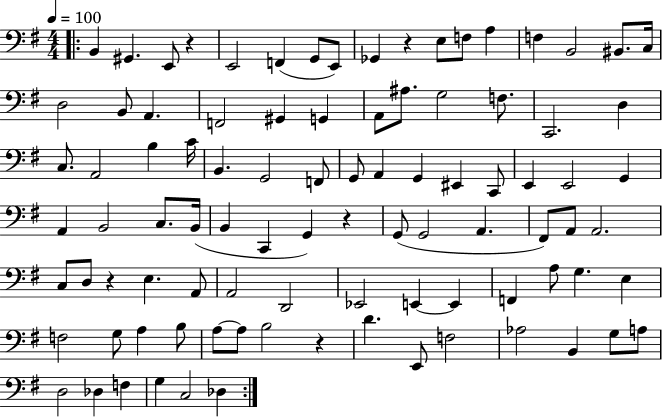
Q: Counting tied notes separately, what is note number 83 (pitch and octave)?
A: D3